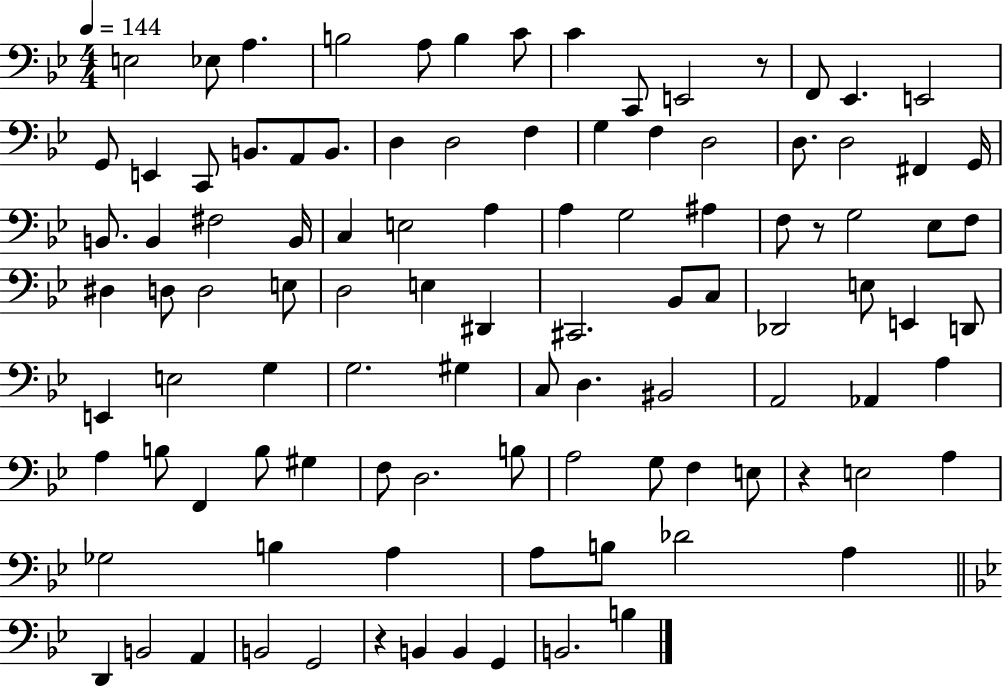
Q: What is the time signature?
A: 4/4